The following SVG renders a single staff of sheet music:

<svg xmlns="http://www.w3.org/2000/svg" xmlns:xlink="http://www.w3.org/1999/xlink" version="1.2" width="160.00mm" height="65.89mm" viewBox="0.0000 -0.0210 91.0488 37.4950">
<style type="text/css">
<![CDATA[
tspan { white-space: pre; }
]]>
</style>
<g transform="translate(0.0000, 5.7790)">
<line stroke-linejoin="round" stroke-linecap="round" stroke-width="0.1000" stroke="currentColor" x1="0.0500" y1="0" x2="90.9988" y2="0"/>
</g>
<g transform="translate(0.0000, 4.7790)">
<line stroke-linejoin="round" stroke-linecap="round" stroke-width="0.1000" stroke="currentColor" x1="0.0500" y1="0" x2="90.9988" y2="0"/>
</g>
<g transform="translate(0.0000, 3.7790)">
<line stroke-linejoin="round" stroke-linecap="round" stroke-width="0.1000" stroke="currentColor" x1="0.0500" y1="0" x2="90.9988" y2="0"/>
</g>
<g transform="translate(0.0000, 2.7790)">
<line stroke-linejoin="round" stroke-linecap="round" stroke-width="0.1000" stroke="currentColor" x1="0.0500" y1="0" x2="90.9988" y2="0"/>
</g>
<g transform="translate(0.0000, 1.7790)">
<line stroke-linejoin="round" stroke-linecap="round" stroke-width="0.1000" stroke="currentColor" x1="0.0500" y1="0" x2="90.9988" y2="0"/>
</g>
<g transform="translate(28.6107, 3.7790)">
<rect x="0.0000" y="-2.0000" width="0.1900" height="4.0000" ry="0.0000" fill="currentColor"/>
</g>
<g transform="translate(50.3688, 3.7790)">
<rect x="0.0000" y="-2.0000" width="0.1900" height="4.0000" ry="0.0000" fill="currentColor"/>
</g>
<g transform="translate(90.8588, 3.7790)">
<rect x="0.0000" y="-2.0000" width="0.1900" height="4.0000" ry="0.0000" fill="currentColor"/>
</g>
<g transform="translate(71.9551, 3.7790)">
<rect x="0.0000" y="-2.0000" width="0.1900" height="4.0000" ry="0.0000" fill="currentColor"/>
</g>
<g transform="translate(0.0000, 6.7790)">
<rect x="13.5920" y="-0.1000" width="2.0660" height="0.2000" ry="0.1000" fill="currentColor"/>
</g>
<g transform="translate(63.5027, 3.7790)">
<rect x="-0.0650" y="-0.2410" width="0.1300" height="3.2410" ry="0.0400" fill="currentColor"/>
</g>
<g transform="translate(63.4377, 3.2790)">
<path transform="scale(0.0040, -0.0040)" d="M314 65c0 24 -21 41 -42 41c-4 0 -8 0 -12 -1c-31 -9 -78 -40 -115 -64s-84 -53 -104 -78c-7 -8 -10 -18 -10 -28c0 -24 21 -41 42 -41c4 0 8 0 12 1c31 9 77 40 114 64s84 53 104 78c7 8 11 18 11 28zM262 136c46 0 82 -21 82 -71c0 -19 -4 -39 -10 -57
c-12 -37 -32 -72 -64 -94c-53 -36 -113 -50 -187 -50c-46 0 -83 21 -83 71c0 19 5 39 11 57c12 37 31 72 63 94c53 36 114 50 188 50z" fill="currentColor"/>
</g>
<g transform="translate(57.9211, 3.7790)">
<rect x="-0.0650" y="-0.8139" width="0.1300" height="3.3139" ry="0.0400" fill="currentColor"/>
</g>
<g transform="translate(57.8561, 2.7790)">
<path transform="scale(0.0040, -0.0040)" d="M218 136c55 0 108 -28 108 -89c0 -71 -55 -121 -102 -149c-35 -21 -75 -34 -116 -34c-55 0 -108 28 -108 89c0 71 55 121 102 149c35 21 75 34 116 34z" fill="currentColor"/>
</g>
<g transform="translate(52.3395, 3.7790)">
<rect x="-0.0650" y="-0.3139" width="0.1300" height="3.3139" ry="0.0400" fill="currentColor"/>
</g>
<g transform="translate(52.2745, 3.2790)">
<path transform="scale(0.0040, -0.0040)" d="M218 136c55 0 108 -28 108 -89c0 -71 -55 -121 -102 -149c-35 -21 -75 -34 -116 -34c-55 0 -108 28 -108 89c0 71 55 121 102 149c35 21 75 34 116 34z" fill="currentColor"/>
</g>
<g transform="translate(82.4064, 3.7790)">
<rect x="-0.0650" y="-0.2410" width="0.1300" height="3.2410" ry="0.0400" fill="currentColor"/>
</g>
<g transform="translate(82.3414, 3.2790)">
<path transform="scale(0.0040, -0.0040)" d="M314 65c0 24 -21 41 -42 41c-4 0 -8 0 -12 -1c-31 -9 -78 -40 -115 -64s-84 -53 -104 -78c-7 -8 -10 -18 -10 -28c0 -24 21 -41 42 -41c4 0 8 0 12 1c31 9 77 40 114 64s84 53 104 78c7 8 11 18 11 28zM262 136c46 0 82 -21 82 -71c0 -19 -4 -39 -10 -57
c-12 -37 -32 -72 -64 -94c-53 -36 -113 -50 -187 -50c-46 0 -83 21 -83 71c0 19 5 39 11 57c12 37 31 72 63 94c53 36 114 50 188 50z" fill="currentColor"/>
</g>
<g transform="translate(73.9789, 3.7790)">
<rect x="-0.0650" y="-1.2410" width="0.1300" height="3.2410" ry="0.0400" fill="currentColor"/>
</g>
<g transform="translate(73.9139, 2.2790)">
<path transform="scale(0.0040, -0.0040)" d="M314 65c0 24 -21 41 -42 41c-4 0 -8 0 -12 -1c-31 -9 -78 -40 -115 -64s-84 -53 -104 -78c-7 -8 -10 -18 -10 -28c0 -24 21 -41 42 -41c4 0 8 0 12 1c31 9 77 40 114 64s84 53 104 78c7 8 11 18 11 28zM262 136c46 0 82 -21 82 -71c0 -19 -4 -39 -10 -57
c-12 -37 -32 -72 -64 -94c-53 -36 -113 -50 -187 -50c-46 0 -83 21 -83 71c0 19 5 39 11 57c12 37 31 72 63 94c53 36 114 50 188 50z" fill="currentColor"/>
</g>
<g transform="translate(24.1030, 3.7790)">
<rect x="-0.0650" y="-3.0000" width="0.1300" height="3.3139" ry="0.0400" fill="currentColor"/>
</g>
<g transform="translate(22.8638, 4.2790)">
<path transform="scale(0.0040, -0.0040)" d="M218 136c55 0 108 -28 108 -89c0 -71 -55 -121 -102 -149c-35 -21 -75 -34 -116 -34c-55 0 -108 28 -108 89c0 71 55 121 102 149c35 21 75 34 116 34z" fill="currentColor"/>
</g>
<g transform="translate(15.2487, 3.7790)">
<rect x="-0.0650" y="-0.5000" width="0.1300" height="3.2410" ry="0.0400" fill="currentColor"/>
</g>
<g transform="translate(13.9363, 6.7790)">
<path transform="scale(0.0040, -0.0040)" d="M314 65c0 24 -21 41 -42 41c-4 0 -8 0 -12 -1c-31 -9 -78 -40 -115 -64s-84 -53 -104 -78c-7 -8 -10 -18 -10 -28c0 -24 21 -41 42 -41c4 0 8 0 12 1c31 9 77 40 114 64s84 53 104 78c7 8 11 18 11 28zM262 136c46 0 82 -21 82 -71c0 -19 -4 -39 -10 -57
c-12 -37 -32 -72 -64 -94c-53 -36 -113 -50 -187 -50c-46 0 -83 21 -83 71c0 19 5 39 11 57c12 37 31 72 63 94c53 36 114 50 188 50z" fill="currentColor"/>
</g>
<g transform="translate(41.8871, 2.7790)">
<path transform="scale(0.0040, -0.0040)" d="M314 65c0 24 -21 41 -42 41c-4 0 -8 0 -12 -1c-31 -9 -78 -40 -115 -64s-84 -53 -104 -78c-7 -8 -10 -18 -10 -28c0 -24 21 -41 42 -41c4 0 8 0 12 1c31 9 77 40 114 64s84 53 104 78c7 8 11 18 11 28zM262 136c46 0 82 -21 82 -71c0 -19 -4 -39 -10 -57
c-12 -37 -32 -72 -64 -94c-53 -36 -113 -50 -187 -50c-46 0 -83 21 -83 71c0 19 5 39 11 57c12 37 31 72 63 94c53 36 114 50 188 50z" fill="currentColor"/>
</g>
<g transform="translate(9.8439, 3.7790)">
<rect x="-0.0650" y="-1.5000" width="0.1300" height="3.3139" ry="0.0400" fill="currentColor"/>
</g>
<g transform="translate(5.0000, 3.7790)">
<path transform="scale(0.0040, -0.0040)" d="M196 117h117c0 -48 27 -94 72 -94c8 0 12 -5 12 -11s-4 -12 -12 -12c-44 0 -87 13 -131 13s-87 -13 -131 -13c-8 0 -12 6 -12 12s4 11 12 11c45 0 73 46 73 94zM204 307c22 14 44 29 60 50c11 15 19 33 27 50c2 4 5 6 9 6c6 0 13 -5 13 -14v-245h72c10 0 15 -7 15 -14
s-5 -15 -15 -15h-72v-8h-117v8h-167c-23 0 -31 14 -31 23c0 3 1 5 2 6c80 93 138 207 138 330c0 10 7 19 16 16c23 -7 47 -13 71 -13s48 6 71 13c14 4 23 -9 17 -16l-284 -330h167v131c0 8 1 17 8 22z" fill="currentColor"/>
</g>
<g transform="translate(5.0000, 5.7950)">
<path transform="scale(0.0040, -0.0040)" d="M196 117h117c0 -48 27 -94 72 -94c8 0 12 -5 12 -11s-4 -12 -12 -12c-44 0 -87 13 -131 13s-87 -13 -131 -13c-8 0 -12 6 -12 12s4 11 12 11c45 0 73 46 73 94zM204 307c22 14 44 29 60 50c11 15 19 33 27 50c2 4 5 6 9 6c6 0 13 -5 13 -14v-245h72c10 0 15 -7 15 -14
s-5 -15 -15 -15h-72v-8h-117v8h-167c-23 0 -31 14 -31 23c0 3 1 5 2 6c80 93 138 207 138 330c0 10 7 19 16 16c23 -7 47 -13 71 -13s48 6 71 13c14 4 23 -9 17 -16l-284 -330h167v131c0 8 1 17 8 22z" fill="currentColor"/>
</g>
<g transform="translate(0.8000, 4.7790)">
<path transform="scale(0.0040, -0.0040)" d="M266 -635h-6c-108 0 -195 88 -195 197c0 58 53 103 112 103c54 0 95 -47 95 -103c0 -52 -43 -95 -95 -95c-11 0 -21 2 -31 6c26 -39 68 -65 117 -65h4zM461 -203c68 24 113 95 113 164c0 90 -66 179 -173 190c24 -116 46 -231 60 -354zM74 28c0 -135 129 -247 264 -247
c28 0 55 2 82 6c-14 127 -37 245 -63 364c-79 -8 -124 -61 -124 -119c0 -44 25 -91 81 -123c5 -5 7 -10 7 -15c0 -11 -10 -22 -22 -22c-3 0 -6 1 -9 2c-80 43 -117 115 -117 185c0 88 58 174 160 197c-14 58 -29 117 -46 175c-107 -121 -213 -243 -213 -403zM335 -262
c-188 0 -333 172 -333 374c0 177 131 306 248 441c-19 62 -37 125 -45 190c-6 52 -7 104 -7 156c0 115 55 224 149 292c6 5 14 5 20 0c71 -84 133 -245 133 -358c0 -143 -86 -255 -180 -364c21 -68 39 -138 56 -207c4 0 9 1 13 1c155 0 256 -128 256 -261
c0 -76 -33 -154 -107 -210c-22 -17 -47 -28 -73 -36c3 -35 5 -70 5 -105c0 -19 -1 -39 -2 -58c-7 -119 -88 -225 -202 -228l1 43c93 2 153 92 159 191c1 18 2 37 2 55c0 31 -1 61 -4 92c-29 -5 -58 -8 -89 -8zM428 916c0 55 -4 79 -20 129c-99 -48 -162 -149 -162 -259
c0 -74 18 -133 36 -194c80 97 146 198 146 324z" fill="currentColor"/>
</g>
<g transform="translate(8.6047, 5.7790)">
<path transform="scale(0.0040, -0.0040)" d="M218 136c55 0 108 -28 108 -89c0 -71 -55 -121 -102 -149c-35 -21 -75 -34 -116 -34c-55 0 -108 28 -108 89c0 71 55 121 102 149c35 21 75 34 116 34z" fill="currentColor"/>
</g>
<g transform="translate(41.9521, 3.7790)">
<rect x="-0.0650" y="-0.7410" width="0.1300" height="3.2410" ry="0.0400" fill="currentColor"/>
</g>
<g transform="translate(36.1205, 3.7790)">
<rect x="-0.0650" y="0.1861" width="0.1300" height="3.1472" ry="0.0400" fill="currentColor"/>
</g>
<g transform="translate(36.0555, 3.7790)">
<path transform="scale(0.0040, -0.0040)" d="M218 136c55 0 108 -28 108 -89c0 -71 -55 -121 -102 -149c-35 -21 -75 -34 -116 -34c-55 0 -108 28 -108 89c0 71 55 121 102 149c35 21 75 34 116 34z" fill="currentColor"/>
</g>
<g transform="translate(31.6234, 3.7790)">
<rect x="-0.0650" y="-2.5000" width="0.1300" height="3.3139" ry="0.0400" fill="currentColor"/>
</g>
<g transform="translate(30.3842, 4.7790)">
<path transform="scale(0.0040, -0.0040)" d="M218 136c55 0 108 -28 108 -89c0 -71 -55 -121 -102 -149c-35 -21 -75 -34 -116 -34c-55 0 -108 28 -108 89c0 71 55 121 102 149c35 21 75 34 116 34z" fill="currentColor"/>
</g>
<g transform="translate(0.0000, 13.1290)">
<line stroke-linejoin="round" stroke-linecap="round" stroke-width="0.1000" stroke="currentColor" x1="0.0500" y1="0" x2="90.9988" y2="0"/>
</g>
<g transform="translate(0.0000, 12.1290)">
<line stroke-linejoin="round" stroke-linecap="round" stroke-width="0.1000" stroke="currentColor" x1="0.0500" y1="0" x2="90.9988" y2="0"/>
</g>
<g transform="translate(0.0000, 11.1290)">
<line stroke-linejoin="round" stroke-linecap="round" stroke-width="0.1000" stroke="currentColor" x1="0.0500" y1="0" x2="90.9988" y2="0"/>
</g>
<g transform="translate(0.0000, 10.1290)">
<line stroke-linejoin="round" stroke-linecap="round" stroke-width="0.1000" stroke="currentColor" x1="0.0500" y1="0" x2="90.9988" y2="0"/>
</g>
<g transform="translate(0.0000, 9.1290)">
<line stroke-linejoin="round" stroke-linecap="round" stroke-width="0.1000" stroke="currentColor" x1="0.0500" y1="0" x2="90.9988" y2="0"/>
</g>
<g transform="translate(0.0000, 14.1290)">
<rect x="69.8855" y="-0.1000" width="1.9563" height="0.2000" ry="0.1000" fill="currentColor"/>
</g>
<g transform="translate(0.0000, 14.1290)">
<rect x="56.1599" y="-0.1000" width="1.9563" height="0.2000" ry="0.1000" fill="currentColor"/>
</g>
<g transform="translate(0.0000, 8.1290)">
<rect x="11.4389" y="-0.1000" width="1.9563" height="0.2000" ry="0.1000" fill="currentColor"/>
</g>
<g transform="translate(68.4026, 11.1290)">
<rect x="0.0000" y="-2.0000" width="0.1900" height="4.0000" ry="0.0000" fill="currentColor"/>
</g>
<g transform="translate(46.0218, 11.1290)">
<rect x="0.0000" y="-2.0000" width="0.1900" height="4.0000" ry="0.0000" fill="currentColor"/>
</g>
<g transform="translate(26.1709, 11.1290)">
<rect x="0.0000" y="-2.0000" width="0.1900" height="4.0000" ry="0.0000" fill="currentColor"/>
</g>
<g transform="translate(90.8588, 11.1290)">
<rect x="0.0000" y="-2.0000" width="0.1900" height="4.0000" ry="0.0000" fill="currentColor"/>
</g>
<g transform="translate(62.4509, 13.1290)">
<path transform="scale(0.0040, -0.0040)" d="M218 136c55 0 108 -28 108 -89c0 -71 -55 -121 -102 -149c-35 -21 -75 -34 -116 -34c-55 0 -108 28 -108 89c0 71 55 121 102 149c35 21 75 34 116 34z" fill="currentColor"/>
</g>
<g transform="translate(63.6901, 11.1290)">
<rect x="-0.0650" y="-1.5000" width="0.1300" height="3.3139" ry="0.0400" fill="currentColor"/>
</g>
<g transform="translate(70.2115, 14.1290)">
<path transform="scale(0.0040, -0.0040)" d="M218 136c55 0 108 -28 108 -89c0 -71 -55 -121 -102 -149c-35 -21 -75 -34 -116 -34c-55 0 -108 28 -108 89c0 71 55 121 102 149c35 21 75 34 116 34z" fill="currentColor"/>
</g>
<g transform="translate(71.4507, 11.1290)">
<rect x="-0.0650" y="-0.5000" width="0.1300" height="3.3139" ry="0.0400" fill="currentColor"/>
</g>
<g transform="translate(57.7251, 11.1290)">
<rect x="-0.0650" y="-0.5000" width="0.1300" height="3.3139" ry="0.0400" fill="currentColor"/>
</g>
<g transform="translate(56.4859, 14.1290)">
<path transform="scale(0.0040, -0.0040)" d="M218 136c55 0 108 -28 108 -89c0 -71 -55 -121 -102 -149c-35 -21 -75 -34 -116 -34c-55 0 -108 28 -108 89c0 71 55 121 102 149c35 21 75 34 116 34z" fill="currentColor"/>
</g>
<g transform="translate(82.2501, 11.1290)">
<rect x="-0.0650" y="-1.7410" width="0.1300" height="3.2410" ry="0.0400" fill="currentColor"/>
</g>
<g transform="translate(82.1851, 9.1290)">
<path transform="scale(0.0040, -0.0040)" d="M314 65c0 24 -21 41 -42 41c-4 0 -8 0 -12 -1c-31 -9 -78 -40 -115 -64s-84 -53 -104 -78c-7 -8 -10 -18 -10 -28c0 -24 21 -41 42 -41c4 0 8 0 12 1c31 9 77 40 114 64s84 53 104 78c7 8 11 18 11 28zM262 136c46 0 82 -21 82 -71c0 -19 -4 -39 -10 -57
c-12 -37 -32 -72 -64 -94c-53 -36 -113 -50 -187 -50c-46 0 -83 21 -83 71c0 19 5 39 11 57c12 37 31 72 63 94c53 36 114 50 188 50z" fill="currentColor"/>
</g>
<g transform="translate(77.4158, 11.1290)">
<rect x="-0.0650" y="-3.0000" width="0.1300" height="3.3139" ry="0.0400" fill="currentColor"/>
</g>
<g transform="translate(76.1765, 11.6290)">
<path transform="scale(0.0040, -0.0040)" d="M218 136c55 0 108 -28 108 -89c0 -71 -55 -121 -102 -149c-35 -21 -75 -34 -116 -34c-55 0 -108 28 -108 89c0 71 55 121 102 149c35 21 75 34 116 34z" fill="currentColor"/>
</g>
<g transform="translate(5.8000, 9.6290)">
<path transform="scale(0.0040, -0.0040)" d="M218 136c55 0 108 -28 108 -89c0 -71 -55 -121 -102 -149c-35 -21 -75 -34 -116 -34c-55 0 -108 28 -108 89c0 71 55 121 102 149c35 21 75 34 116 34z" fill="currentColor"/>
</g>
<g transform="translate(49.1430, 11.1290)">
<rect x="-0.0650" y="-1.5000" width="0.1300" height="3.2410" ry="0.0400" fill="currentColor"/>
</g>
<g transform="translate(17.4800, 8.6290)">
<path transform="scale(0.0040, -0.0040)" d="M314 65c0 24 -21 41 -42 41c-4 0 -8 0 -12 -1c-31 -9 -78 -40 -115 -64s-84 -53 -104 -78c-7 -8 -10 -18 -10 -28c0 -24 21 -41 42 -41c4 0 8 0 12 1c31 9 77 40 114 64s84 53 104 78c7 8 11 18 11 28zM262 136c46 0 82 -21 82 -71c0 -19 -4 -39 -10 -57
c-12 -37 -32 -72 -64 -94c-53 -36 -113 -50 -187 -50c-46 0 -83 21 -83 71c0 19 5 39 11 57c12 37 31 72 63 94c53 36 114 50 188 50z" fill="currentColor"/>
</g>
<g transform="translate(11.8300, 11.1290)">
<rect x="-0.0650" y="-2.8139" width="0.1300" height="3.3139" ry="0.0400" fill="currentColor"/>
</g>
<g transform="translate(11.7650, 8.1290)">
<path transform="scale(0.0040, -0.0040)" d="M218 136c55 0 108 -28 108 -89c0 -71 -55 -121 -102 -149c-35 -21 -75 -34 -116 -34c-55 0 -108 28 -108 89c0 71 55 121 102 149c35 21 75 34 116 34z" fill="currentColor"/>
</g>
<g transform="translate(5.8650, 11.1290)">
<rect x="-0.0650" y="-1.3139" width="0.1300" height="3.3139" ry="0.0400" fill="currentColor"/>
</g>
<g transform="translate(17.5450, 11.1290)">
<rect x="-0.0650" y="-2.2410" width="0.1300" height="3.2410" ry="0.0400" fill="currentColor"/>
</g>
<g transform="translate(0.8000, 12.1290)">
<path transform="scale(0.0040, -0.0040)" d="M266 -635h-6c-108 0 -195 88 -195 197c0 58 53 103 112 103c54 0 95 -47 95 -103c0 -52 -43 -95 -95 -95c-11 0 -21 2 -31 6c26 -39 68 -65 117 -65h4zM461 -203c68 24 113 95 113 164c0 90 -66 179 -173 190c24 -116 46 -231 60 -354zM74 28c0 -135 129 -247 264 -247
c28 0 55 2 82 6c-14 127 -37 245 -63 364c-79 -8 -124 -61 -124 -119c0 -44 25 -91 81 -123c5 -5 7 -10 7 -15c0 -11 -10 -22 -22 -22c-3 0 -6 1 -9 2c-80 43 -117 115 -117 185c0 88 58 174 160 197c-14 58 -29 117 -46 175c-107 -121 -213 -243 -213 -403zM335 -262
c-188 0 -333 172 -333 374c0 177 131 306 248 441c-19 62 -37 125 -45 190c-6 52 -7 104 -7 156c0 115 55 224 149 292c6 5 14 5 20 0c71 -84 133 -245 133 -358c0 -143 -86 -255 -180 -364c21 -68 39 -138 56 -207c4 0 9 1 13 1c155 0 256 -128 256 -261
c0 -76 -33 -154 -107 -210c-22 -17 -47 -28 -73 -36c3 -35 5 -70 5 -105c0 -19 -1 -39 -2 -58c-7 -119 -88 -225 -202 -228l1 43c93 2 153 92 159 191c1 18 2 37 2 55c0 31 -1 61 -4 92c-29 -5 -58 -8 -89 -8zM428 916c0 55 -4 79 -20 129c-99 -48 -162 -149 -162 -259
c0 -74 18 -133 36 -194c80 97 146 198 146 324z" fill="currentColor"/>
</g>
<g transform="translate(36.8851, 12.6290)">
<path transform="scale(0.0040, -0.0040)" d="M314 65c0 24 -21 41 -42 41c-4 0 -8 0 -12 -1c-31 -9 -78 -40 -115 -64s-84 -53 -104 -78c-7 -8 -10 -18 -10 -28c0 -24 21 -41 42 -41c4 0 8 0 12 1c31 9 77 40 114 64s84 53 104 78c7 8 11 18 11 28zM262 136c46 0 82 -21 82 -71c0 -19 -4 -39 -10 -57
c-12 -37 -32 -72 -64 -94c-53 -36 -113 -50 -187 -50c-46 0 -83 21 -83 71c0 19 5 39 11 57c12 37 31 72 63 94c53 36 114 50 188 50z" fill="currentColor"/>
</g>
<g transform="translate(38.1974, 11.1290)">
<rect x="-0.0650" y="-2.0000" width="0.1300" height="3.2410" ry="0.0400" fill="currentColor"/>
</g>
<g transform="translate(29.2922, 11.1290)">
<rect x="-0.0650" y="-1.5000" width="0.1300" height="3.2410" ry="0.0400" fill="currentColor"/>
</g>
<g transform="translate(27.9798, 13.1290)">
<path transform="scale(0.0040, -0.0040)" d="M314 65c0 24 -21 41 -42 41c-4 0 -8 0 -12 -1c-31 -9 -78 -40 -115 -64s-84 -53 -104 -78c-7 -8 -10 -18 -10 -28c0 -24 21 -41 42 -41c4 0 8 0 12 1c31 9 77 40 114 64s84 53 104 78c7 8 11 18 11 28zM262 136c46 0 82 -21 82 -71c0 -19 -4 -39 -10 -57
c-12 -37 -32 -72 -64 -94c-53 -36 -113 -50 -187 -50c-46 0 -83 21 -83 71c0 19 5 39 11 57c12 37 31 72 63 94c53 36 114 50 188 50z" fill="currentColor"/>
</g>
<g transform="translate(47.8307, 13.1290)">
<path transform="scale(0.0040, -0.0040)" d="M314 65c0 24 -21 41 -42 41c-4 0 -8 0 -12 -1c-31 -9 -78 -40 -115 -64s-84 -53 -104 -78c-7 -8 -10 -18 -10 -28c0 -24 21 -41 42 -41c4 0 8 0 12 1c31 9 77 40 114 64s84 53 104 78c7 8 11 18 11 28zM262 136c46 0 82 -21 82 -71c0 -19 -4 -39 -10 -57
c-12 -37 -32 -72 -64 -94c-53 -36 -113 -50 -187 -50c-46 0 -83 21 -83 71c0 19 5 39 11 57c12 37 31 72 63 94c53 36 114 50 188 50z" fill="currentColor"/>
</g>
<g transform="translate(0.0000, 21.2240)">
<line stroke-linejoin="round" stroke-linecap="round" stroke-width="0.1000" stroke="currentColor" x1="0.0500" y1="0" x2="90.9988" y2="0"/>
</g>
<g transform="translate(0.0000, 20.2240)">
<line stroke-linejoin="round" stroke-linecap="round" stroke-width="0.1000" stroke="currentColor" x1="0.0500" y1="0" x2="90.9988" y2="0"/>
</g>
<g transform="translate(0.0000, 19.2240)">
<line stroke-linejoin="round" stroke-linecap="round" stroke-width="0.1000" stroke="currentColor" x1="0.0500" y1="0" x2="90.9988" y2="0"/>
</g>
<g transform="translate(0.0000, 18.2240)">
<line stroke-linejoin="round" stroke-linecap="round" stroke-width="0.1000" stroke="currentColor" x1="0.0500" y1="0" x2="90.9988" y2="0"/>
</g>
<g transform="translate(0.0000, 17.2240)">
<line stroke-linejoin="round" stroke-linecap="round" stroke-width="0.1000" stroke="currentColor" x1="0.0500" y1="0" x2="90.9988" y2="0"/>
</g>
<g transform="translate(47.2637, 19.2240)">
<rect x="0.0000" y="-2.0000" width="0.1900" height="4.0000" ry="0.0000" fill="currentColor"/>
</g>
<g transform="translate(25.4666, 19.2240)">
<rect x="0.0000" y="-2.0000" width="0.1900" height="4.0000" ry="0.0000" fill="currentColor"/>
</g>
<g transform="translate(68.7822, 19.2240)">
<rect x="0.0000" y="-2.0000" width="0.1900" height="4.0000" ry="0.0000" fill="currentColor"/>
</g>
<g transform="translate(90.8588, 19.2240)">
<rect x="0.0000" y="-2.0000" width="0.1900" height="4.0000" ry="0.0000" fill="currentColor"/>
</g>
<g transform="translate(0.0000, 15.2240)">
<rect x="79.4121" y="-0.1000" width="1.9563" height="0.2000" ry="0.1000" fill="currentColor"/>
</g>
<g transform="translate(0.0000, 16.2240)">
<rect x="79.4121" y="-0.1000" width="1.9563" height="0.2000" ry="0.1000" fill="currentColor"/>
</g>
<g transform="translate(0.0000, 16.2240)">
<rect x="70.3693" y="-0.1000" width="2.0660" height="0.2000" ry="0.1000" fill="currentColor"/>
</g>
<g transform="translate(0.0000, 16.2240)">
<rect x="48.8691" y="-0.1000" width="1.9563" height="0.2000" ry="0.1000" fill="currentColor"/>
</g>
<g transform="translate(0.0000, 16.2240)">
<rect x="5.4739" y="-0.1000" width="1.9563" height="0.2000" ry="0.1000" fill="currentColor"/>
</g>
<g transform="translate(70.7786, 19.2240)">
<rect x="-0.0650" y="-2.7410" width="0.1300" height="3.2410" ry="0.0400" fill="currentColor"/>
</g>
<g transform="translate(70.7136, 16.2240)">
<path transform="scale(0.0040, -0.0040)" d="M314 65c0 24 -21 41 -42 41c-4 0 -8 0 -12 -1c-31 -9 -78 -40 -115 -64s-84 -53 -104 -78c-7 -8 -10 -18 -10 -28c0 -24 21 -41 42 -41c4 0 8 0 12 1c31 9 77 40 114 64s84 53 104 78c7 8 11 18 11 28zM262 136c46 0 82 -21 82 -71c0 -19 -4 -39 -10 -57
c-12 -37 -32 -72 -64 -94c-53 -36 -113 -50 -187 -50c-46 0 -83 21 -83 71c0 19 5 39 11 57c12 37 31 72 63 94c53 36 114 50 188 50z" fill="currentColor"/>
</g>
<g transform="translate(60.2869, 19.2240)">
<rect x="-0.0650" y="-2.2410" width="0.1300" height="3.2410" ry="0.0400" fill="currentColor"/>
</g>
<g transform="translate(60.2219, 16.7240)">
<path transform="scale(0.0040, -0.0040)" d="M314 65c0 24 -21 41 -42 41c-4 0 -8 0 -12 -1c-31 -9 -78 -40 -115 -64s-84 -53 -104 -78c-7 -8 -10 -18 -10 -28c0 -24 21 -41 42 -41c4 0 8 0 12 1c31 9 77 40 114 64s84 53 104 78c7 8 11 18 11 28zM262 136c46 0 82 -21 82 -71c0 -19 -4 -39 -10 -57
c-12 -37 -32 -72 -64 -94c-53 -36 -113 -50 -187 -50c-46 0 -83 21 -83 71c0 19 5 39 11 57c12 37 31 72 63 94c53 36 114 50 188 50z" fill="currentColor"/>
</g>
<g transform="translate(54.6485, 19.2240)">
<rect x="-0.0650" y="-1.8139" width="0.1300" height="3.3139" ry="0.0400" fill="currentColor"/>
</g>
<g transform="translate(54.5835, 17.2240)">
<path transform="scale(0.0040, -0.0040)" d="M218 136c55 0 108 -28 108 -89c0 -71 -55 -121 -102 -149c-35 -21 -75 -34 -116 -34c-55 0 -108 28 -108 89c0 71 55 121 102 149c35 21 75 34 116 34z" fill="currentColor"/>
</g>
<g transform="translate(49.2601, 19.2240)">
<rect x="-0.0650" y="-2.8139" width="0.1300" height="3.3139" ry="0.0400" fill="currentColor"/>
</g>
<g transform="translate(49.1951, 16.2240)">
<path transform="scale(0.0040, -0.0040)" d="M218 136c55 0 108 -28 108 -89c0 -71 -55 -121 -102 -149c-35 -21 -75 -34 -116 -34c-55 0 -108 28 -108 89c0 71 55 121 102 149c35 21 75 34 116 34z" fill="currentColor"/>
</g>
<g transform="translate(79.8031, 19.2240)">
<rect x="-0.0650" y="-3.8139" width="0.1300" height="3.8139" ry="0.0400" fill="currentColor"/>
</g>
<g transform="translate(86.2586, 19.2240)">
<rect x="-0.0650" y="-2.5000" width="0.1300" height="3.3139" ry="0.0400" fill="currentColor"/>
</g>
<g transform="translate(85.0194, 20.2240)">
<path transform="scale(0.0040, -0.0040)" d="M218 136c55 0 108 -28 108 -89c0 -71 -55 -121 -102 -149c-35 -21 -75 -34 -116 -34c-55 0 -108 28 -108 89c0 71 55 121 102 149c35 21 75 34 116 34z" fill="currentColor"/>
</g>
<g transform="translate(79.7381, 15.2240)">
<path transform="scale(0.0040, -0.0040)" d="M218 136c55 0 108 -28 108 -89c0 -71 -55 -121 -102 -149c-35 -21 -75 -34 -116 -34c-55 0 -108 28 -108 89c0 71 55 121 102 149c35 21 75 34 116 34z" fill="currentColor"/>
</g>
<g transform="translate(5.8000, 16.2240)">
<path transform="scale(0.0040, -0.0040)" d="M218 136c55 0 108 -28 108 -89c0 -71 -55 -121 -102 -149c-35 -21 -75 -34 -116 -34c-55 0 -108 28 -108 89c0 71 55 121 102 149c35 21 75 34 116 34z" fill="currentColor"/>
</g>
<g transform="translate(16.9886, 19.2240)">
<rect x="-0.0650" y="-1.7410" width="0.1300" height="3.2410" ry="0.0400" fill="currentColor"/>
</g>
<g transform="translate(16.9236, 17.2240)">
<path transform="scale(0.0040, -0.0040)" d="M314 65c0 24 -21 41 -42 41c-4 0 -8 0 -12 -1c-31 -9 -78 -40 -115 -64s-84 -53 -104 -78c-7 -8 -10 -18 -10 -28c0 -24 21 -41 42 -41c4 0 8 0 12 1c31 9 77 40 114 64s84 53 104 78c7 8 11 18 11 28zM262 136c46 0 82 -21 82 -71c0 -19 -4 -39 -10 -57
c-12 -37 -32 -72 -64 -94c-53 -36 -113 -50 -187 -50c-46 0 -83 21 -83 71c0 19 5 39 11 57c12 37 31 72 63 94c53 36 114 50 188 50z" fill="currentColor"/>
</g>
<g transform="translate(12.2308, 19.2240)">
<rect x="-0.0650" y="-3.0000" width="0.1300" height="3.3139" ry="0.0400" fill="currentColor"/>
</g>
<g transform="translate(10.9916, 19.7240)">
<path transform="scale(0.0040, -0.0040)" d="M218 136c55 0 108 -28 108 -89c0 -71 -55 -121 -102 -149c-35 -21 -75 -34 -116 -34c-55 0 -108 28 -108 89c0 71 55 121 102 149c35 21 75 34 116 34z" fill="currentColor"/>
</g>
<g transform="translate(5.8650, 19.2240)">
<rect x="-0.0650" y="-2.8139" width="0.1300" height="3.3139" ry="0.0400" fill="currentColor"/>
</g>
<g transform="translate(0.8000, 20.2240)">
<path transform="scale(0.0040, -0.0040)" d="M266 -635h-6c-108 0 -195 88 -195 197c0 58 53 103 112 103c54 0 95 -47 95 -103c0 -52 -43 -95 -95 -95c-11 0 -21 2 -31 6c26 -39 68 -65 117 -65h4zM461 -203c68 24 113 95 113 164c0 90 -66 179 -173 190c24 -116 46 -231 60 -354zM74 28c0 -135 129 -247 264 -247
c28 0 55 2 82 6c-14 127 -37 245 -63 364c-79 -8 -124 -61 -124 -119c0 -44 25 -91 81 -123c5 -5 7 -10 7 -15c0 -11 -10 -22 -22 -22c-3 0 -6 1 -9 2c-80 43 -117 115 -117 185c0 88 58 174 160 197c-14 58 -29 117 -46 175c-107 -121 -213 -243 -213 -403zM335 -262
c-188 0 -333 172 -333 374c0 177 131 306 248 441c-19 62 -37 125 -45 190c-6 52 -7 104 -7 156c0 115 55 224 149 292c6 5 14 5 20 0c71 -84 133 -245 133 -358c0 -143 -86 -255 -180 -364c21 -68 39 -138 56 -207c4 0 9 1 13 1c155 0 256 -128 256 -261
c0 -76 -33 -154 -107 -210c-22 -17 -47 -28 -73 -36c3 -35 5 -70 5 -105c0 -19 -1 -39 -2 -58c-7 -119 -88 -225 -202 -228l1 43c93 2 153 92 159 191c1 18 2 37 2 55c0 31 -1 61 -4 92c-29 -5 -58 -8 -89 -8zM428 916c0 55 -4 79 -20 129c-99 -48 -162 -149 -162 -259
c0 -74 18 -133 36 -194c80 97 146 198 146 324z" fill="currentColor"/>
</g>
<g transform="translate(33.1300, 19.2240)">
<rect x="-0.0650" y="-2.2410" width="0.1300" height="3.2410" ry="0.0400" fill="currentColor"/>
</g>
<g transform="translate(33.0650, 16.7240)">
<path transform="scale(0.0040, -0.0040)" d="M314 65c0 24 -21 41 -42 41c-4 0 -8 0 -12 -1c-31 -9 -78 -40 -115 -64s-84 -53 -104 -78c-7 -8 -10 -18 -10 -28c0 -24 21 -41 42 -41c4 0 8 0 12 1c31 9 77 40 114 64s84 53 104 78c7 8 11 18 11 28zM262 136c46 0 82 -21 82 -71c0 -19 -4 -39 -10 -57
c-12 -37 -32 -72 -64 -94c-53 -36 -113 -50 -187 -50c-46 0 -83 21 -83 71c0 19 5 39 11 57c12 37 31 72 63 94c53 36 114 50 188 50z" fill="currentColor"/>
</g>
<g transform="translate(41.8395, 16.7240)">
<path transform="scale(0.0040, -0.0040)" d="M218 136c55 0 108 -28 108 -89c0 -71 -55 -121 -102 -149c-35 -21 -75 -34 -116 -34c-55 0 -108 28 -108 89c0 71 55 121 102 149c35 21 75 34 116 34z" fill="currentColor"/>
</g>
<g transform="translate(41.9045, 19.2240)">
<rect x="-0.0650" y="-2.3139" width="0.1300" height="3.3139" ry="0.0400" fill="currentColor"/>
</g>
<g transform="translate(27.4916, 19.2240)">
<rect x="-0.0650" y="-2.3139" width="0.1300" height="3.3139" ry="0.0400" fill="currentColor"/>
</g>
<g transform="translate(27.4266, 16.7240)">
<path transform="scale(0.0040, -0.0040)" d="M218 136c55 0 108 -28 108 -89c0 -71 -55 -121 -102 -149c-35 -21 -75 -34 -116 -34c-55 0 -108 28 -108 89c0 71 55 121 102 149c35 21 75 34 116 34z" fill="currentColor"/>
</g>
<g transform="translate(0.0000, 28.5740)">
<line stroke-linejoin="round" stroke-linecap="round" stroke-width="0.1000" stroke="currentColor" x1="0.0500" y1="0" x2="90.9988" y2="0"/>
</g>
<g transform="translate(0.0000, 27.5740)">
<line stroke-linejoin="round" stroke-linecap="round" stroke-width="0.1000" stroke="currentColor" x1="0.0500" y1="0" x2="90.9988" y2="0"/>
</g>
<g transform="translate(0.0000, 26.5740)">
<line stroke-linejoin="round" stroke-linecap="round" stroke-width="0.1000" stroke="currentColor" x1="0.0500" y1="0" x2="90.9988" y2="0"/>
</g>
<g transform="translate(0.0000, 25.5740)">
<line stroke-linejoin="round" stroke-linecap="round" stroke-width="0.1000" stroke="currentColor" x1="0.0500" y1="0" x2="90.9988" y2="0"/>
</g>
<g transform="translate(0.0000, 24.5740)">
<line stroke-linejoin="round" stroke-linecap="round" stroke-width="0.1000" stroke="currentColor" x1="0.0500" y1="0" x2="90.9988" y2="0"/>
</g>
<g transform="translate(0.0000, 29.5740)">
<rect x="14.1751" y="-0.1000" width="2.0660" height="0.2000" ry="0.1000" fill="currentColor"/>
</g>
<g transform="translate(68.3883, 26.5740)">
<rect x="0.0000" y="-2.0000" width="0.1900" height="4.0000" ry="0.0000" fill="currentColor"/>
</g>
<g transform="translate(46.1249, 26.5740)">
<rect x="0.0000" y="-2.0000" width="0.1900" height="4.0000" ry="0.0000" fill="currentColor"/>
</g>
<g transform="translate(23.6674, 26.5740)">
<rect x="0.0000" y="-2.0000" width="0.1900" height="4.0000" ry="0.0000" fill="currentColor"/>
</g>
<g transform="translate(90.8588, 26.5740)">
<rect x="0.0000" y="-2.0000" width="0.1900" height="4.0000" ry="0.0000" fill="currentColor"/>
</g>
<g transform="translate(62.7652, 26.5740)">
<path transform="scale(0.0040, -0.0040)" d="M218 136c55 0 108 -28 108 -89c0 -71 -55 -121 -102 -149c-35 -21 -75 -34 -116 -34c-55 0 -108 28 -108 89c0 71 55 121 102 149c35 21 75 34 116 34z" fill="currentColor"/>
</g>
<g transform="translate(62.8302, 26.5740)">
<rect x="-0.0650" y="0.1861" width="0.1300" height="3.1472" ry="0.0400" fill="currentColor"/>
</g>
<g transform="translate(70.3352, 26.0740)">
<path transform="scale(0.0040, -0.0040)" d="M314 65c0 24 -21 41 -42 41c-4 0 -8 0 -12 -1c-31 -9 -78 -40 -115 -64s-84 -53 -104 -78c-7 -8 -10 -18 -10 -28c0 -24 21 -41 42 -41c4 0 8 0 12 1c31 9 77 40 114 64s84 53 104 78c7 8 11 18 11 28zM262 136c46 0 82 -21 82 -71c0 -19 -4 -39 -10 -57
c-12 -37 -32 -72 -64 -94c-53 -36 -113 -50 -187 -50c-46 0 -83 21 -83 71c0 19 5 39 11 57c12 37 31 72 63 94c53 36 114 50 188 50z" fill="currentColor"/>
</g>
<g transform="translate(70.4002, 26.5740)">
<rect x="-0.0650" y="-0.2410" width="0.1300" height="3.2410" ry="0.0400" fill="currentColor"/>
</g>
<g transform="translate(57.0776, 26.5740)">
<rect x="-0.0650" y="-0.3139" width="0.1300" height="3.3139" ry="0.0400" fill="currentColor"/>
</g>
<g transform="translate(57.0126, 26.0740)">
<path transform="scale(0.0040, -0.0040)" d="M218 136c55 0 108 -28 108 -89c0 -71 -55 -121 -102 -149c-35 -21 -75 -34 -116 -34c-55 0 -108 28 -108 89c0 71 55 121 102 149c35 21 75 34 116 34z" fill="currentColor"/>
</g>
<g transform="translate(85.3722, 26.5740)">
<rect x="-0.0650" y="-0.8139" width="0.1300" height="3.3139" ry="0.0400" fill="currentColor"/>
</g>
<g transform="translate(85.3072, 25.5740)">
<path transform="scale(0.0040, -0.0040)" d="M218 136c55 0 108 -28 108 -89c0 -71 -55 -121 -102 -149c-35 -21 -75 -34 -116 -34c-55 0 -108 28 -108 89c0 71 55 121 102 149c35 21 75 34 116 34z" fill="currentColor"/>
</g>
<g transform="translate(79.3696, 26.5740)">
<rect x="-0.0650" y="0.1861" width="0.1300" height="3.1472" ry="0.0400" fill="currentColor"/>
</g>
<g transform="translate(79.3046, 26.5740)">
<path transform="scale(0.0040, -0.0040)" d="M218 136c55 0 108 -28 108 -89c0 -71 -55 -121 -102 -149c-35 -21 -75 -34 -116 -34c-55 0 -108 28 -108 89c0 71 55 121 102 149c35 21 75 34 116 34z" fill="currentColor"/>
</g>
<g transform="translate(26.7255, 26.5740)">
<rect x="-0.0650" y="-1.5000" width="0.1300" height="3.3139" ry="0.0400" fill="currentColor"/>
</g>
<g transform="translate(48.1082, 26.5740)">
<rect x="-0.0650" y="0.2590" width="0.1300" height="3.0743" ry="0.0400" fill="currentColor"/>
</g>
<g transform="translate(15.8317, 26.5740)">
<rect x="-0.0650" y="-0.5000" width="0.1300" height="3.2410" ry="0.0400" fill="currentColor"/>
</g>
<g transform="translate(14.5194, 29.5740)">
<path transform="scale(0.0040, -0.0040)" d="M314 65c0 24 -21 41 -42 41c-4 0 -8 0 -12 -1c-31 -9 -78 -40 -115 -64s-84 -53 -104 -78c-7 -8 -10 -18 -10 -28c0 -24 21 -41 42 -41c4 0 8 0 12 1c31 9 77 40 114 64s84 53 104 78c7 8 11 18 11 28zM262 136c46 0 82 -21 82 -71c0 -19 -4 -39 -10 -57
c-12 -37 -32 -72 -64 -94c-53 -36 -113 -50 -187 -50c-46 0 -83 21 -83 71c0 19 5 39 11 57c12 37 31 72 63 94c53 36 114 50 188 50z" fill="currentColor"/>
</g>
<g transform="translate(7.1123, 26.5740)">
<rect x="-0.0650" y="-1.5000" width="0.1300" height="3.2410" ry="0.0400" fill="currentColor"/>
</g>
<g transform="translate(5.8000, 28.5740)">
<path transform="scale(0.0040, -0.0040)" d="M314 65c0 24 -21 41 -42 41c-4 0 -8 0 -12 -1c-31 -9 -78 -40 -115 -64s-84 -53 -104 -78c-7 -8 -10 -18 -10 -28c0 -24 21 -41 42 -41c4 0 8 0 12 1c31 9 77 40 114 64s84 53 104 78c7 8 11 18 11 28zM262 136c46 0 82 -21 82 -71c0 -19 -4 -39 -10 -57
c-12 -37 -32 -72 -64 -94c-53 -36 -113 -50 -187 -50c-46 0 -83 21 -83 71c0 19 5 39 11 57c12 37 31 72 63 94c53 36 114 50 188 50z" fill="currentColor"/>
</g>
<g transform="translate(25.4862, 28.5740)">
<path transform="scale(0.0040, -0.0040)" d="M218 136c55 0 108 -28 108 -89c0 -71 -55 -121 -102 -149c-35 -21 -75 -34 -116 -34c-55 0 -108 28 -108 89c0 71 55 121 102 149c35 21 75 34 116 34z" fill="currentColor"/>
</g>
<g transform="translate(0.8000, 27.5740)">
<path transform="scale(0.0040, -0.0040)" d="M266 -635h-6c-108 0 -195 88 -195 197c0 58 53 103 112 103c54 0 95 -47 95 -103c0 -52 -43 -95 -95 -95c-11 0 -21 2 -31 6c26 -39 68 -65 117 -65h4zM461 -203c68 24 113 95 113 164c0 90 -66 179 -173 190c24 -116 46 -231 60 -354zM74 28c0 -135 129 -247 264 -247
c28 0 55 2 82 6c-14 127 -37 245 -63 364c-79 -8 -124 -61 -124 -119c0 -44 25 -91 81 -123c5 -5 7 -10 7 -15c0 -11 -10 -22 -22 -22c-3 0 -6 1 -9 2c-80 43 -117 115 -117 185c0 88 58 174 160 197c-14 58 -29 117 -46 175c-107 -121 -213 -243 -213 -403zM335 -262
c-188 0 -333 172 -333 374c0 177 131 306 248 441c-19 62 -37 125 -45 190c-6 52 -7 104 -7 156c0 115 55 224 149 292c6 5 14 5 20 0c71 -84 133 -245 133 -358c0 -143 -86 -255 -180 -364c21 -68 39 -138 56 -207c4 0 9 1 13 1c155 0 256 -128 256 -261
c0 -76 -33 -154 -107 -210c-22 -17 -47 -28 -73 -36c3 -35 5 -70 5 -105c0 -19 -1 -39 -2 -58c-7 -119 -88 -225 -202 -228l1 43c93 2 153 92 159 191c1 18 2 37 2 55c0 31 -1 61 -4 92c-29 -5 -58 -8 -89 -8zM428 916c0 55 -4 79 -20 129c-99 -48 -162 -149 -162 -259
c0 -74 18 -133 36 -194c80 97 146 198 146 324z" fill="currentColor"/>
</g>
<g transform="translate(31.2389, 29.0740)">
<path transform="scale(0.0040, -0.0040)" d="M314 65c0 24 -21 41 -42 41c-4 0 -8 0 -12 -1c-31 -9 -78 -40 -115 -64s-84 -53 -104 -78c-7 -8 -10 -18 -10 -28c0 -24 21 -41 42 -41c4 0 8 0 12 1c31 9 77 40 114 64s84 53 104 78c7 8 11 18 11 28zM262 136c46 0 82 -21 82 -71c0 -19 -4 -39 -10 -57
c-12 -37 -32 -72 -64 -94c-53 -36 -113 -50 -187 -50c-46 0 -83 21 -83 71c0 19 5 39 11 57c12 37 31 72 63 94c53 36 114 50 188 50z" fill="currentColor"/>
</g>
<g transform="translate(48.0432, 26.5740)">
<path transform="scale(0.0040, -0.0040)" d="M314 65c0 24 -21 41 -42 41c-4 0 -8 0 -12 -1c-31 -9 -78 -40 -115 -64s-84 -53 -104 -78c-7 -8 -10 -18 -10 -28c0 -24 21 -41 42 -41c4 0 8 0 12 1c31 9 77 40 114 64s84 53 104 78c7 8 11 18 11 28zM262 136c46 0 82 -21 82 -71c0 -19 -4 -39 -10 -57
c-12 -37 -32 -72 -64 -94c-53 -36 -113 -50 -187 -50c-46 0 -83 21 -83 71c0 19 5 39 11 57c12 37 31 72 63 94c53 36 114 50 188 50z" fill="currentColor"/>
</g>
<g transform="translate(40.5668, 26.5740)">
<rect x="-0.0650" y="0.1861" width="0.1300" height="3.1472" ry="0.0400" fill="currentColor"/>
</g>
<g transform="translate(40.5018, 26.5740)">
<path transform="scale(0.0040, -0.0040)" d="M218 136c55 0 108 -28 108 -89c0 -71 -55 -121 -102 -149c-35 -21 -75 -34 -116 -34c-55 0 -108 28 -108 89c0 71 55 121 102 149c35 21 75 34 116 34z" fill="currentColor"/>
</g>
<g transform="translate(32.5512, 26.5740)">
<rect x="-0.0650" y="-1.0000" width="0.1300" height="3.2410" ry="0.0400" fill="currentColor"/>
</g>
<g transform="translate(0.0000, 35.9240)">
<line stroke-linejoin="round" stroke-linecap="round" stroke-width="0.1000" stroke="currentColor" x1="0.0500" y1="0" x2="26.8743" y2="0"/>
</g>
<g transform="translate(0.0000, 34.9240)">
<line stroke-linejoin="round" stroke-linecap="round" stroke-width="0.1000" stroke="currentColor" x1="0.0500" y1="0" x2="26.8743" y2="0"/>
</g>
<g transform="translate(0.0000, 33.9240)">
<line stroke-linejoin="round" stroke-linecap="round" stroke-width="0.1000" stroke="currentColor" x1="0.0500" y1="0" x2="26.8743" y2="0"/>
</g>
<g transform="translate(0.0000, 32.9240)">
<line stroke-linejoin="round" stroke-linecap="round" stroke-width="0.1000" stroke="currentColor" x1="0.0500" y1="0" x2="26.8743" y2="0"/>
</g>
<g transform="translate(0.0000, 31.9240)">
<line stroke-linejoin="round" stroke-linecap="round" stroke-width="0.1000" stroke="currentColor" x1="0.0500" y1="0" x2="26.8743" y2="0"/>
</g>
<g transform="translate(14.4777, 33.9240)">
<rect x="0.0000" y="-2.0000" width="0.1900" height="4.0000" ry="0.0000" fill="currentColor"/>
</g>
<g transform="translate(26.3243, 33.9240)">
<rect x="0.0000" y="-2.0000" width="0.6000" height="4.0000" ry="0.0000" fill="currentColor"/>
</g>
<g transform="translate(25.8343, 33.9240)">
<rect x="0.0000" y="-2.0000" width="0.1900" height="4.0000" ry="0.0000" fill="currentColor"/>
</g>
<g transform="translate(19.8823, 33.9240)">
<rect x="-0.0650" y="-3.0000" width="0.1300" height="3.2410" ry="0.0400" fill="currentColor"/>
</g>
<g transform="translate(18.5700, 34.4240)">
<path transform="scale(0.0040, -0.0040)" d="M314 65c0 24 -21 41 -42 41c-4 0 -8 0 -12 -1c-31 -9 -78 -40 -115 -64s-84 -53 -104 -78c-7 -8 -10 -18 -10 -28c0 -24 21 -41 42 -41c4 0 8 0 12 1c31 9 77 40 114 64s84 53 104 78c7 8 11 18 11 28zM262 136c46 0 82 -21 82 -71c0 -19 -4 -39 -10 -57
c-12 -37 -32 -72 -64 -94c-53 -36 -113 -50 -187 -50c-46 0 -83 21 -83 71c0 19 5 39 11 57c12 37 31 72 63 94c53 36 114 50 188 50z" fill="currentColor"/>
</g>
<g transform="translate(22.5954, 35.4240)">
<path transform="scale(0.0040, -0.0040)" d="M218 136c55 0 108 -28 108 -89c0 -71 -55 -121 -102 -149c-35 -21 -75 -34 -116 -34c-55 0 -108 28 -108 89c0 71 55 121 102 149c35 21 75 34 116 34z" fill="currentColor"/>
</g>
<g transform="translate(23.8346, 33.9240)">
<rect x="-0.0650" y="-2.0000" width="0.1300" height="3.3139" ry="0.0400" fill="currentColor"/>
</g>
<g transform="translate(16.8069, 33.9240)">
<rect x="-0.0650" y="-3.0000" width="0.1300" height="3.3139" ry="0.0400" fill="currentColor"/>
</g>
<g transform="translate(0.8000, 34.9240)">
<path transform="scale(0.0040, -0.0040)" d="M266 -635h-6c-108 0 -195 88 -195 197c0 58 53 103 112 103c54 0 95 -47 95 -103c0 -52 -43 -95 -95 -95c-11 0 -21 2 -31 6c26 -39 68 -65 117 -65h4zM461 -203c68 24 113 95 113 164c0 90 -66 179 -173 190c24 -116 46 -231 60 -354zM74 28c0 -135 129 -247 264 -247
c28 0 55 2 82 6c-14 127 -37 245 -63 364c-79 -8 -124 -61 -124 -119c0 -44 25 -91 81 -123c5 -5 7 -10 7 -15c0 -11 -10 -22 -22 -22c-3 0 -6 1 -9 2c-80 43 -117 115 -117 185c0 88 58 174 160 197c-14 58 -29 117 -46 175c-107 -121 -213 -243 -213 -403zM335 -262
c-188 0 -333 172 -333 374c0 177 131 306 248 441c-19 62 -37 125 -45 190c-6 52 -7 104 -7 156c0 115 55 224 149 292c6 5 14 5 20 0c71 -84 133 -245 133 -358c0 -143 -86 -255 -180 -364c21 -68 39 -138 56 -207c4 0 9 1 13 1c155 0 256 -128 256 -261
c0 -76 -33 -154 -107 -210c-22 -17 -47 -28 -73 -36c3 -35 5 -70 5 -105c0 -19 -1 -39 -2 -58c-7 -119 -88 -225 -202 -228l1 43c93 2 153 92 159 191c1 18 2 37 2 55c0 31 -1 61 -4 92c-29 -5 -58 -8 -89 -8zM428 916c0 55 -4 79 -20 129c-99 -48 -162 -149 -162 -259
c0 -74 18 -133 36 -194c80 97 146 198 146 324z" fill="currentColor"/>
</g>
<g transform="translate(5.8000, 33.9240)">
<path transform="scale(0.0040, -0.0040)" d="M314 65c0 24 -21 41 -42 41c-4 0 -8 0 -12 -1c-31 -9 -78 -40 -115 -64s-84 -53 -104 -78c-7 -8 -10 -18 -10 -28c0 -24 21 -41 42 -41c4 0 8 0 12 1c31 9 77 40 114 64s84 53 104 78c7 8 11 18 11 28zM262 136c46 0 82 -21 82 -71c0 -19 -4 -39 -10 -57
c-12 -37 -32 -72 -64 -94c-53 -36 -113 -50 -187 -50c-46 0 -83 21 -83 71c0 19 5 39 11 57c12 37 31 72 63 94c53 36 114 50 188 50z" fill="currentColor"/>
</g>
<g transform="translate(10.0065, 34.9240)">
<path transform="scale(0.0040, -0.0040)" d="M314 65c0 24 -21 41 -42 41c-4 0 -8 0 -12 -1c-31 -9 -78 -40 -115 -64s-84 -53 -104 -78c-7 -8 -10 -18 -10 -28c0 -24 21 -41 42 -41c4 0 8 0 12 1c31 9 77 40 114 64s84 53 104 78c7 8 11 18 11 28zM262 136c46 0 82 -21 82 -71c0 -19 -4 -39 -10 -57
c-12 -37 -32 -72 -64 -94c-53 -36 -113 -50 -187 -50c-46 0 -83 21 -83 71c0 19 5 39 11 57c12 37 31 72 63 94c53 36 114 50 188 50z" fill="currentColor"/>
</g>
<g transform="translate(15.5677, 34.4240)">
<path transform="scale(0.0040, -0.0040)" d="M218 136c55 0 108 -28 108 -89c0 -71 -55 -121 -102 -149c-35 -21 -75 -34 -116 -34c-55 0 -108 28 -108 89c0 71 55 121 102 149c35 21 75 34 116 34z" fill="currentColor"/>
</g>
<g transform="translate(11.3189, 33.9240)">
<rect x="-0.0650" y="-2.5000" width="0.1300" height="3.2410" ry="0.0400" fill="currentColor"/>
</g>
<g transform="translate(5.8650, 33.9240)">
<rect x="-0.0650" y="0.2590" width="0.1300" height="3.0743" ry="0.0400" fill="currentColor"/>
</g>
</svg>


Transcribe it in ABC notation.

X:1
T:
M:4/4
L:1/8
K:C
E2 C4 A2 | G2 B2 d4 | c2 d2 c4 | e4 c4 |
e2 a2 g4 | E4 F4 | E4 C2 E2 | C2 A2 f4 |
a2 A2 f4 | g2 g4 g2 | a2 f2 g4 | a4 c'2 G2 |
E4 C4 | E2 D4 B2 | B4 c2 B2 | c4 B2 d2 |
B4 G4 | A2 A4 F2 |]